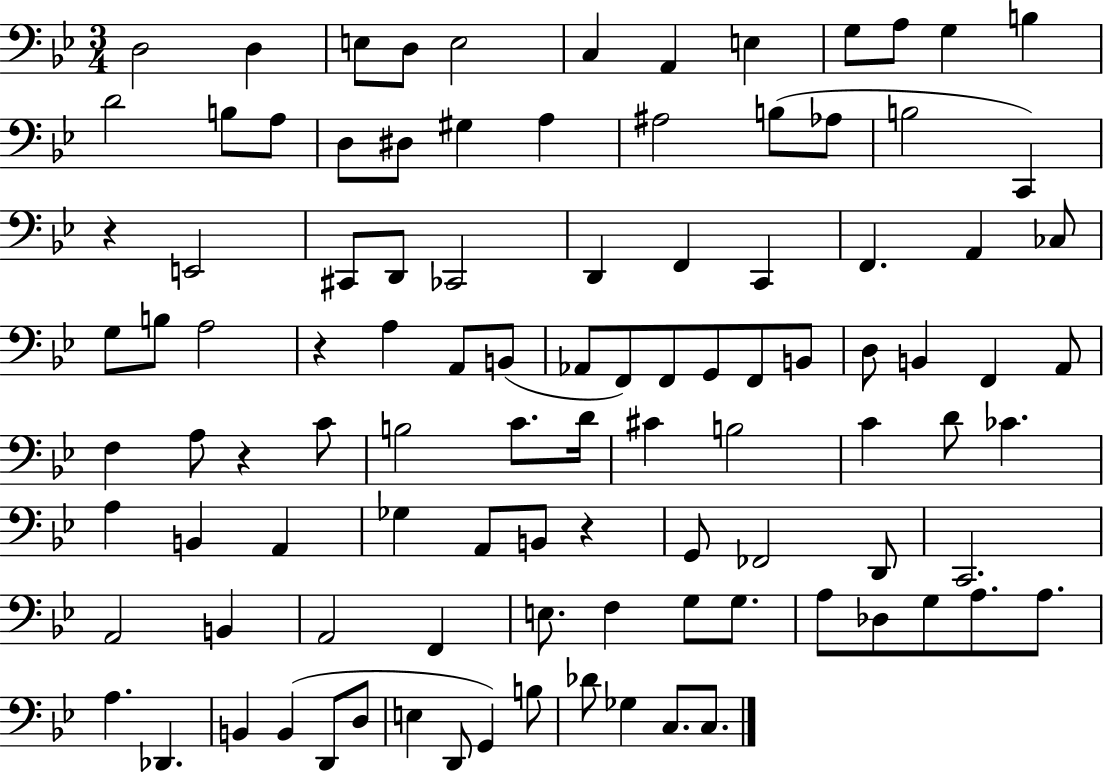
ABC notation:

X:1
T:
M:3/4
L:1/8
K:Bb clef=bass
D,4 D,2 | =E, D, =E,4 | C,2 A,,2 =E,2 | G, A, G,2 =B,2 |
D4 =B, A, | D, ^D, ^G,2 A,2 | ^A,4 (=B, _A, | =B,4 C,,2) |
z2 =E,,4 | ^C,, D,, _C,,4 | D,,2 F,,2 C,,2 | F,,3 A,,2 _C, |
G, =B, A,4 | z2 A,2 A,, (=B,, | _A,, F,,) F,, G,, F,, =B,, | D, =B,,2 F,,2 A,, |
F,2 A, z2 C | =B,4 C3/2 D/2 | ^C2 =B,4 | C2 D _C3 |
A,2 =B,,2 A,,2 | _G,2 A,, =B,, z2 | G,, _F,,4 D,, | C,,6 |
A,,4 =B,,2 | A,,4 F,,2 | =E,3/2 F,2 G, G,3/2 | A, _D, G, A,3/2 A,3/2 |
A,3 _D,,3 | =B,,2 (=B,,2 D,, D, | =E,2 D,, G,,2) =B, | _D _G,2 C,3/2 C,3/2 |]